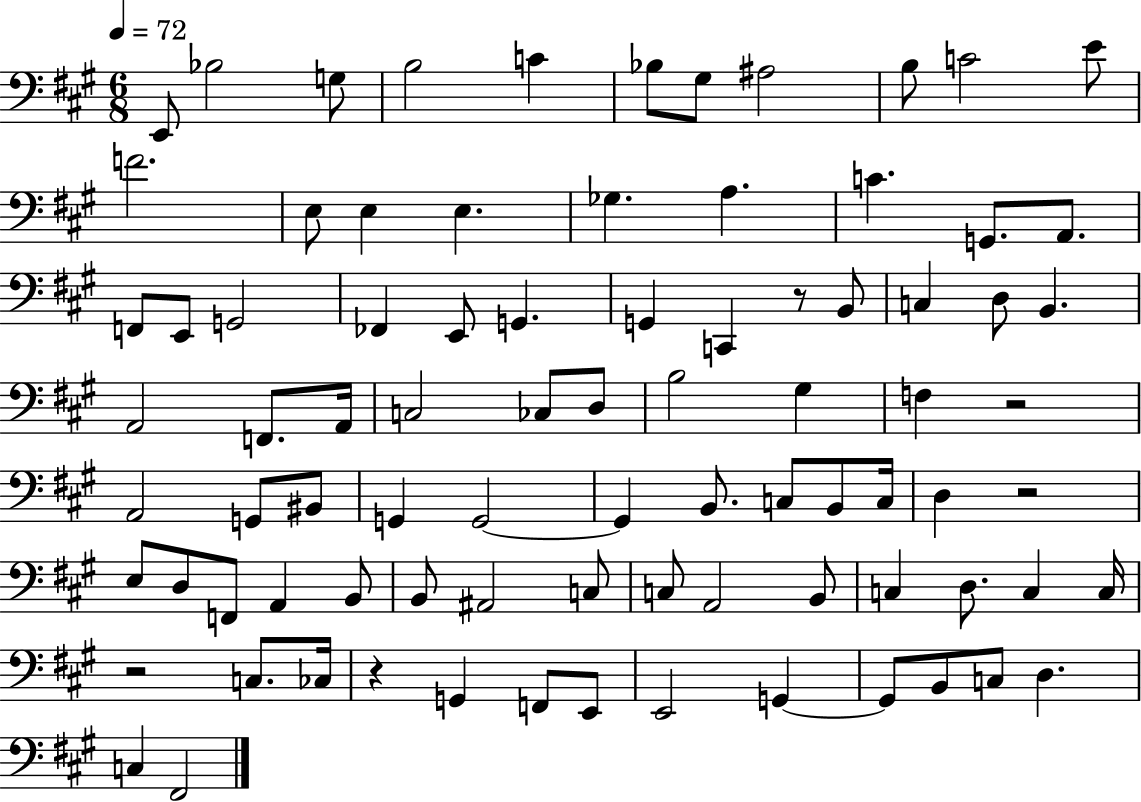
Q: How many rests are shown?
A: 5